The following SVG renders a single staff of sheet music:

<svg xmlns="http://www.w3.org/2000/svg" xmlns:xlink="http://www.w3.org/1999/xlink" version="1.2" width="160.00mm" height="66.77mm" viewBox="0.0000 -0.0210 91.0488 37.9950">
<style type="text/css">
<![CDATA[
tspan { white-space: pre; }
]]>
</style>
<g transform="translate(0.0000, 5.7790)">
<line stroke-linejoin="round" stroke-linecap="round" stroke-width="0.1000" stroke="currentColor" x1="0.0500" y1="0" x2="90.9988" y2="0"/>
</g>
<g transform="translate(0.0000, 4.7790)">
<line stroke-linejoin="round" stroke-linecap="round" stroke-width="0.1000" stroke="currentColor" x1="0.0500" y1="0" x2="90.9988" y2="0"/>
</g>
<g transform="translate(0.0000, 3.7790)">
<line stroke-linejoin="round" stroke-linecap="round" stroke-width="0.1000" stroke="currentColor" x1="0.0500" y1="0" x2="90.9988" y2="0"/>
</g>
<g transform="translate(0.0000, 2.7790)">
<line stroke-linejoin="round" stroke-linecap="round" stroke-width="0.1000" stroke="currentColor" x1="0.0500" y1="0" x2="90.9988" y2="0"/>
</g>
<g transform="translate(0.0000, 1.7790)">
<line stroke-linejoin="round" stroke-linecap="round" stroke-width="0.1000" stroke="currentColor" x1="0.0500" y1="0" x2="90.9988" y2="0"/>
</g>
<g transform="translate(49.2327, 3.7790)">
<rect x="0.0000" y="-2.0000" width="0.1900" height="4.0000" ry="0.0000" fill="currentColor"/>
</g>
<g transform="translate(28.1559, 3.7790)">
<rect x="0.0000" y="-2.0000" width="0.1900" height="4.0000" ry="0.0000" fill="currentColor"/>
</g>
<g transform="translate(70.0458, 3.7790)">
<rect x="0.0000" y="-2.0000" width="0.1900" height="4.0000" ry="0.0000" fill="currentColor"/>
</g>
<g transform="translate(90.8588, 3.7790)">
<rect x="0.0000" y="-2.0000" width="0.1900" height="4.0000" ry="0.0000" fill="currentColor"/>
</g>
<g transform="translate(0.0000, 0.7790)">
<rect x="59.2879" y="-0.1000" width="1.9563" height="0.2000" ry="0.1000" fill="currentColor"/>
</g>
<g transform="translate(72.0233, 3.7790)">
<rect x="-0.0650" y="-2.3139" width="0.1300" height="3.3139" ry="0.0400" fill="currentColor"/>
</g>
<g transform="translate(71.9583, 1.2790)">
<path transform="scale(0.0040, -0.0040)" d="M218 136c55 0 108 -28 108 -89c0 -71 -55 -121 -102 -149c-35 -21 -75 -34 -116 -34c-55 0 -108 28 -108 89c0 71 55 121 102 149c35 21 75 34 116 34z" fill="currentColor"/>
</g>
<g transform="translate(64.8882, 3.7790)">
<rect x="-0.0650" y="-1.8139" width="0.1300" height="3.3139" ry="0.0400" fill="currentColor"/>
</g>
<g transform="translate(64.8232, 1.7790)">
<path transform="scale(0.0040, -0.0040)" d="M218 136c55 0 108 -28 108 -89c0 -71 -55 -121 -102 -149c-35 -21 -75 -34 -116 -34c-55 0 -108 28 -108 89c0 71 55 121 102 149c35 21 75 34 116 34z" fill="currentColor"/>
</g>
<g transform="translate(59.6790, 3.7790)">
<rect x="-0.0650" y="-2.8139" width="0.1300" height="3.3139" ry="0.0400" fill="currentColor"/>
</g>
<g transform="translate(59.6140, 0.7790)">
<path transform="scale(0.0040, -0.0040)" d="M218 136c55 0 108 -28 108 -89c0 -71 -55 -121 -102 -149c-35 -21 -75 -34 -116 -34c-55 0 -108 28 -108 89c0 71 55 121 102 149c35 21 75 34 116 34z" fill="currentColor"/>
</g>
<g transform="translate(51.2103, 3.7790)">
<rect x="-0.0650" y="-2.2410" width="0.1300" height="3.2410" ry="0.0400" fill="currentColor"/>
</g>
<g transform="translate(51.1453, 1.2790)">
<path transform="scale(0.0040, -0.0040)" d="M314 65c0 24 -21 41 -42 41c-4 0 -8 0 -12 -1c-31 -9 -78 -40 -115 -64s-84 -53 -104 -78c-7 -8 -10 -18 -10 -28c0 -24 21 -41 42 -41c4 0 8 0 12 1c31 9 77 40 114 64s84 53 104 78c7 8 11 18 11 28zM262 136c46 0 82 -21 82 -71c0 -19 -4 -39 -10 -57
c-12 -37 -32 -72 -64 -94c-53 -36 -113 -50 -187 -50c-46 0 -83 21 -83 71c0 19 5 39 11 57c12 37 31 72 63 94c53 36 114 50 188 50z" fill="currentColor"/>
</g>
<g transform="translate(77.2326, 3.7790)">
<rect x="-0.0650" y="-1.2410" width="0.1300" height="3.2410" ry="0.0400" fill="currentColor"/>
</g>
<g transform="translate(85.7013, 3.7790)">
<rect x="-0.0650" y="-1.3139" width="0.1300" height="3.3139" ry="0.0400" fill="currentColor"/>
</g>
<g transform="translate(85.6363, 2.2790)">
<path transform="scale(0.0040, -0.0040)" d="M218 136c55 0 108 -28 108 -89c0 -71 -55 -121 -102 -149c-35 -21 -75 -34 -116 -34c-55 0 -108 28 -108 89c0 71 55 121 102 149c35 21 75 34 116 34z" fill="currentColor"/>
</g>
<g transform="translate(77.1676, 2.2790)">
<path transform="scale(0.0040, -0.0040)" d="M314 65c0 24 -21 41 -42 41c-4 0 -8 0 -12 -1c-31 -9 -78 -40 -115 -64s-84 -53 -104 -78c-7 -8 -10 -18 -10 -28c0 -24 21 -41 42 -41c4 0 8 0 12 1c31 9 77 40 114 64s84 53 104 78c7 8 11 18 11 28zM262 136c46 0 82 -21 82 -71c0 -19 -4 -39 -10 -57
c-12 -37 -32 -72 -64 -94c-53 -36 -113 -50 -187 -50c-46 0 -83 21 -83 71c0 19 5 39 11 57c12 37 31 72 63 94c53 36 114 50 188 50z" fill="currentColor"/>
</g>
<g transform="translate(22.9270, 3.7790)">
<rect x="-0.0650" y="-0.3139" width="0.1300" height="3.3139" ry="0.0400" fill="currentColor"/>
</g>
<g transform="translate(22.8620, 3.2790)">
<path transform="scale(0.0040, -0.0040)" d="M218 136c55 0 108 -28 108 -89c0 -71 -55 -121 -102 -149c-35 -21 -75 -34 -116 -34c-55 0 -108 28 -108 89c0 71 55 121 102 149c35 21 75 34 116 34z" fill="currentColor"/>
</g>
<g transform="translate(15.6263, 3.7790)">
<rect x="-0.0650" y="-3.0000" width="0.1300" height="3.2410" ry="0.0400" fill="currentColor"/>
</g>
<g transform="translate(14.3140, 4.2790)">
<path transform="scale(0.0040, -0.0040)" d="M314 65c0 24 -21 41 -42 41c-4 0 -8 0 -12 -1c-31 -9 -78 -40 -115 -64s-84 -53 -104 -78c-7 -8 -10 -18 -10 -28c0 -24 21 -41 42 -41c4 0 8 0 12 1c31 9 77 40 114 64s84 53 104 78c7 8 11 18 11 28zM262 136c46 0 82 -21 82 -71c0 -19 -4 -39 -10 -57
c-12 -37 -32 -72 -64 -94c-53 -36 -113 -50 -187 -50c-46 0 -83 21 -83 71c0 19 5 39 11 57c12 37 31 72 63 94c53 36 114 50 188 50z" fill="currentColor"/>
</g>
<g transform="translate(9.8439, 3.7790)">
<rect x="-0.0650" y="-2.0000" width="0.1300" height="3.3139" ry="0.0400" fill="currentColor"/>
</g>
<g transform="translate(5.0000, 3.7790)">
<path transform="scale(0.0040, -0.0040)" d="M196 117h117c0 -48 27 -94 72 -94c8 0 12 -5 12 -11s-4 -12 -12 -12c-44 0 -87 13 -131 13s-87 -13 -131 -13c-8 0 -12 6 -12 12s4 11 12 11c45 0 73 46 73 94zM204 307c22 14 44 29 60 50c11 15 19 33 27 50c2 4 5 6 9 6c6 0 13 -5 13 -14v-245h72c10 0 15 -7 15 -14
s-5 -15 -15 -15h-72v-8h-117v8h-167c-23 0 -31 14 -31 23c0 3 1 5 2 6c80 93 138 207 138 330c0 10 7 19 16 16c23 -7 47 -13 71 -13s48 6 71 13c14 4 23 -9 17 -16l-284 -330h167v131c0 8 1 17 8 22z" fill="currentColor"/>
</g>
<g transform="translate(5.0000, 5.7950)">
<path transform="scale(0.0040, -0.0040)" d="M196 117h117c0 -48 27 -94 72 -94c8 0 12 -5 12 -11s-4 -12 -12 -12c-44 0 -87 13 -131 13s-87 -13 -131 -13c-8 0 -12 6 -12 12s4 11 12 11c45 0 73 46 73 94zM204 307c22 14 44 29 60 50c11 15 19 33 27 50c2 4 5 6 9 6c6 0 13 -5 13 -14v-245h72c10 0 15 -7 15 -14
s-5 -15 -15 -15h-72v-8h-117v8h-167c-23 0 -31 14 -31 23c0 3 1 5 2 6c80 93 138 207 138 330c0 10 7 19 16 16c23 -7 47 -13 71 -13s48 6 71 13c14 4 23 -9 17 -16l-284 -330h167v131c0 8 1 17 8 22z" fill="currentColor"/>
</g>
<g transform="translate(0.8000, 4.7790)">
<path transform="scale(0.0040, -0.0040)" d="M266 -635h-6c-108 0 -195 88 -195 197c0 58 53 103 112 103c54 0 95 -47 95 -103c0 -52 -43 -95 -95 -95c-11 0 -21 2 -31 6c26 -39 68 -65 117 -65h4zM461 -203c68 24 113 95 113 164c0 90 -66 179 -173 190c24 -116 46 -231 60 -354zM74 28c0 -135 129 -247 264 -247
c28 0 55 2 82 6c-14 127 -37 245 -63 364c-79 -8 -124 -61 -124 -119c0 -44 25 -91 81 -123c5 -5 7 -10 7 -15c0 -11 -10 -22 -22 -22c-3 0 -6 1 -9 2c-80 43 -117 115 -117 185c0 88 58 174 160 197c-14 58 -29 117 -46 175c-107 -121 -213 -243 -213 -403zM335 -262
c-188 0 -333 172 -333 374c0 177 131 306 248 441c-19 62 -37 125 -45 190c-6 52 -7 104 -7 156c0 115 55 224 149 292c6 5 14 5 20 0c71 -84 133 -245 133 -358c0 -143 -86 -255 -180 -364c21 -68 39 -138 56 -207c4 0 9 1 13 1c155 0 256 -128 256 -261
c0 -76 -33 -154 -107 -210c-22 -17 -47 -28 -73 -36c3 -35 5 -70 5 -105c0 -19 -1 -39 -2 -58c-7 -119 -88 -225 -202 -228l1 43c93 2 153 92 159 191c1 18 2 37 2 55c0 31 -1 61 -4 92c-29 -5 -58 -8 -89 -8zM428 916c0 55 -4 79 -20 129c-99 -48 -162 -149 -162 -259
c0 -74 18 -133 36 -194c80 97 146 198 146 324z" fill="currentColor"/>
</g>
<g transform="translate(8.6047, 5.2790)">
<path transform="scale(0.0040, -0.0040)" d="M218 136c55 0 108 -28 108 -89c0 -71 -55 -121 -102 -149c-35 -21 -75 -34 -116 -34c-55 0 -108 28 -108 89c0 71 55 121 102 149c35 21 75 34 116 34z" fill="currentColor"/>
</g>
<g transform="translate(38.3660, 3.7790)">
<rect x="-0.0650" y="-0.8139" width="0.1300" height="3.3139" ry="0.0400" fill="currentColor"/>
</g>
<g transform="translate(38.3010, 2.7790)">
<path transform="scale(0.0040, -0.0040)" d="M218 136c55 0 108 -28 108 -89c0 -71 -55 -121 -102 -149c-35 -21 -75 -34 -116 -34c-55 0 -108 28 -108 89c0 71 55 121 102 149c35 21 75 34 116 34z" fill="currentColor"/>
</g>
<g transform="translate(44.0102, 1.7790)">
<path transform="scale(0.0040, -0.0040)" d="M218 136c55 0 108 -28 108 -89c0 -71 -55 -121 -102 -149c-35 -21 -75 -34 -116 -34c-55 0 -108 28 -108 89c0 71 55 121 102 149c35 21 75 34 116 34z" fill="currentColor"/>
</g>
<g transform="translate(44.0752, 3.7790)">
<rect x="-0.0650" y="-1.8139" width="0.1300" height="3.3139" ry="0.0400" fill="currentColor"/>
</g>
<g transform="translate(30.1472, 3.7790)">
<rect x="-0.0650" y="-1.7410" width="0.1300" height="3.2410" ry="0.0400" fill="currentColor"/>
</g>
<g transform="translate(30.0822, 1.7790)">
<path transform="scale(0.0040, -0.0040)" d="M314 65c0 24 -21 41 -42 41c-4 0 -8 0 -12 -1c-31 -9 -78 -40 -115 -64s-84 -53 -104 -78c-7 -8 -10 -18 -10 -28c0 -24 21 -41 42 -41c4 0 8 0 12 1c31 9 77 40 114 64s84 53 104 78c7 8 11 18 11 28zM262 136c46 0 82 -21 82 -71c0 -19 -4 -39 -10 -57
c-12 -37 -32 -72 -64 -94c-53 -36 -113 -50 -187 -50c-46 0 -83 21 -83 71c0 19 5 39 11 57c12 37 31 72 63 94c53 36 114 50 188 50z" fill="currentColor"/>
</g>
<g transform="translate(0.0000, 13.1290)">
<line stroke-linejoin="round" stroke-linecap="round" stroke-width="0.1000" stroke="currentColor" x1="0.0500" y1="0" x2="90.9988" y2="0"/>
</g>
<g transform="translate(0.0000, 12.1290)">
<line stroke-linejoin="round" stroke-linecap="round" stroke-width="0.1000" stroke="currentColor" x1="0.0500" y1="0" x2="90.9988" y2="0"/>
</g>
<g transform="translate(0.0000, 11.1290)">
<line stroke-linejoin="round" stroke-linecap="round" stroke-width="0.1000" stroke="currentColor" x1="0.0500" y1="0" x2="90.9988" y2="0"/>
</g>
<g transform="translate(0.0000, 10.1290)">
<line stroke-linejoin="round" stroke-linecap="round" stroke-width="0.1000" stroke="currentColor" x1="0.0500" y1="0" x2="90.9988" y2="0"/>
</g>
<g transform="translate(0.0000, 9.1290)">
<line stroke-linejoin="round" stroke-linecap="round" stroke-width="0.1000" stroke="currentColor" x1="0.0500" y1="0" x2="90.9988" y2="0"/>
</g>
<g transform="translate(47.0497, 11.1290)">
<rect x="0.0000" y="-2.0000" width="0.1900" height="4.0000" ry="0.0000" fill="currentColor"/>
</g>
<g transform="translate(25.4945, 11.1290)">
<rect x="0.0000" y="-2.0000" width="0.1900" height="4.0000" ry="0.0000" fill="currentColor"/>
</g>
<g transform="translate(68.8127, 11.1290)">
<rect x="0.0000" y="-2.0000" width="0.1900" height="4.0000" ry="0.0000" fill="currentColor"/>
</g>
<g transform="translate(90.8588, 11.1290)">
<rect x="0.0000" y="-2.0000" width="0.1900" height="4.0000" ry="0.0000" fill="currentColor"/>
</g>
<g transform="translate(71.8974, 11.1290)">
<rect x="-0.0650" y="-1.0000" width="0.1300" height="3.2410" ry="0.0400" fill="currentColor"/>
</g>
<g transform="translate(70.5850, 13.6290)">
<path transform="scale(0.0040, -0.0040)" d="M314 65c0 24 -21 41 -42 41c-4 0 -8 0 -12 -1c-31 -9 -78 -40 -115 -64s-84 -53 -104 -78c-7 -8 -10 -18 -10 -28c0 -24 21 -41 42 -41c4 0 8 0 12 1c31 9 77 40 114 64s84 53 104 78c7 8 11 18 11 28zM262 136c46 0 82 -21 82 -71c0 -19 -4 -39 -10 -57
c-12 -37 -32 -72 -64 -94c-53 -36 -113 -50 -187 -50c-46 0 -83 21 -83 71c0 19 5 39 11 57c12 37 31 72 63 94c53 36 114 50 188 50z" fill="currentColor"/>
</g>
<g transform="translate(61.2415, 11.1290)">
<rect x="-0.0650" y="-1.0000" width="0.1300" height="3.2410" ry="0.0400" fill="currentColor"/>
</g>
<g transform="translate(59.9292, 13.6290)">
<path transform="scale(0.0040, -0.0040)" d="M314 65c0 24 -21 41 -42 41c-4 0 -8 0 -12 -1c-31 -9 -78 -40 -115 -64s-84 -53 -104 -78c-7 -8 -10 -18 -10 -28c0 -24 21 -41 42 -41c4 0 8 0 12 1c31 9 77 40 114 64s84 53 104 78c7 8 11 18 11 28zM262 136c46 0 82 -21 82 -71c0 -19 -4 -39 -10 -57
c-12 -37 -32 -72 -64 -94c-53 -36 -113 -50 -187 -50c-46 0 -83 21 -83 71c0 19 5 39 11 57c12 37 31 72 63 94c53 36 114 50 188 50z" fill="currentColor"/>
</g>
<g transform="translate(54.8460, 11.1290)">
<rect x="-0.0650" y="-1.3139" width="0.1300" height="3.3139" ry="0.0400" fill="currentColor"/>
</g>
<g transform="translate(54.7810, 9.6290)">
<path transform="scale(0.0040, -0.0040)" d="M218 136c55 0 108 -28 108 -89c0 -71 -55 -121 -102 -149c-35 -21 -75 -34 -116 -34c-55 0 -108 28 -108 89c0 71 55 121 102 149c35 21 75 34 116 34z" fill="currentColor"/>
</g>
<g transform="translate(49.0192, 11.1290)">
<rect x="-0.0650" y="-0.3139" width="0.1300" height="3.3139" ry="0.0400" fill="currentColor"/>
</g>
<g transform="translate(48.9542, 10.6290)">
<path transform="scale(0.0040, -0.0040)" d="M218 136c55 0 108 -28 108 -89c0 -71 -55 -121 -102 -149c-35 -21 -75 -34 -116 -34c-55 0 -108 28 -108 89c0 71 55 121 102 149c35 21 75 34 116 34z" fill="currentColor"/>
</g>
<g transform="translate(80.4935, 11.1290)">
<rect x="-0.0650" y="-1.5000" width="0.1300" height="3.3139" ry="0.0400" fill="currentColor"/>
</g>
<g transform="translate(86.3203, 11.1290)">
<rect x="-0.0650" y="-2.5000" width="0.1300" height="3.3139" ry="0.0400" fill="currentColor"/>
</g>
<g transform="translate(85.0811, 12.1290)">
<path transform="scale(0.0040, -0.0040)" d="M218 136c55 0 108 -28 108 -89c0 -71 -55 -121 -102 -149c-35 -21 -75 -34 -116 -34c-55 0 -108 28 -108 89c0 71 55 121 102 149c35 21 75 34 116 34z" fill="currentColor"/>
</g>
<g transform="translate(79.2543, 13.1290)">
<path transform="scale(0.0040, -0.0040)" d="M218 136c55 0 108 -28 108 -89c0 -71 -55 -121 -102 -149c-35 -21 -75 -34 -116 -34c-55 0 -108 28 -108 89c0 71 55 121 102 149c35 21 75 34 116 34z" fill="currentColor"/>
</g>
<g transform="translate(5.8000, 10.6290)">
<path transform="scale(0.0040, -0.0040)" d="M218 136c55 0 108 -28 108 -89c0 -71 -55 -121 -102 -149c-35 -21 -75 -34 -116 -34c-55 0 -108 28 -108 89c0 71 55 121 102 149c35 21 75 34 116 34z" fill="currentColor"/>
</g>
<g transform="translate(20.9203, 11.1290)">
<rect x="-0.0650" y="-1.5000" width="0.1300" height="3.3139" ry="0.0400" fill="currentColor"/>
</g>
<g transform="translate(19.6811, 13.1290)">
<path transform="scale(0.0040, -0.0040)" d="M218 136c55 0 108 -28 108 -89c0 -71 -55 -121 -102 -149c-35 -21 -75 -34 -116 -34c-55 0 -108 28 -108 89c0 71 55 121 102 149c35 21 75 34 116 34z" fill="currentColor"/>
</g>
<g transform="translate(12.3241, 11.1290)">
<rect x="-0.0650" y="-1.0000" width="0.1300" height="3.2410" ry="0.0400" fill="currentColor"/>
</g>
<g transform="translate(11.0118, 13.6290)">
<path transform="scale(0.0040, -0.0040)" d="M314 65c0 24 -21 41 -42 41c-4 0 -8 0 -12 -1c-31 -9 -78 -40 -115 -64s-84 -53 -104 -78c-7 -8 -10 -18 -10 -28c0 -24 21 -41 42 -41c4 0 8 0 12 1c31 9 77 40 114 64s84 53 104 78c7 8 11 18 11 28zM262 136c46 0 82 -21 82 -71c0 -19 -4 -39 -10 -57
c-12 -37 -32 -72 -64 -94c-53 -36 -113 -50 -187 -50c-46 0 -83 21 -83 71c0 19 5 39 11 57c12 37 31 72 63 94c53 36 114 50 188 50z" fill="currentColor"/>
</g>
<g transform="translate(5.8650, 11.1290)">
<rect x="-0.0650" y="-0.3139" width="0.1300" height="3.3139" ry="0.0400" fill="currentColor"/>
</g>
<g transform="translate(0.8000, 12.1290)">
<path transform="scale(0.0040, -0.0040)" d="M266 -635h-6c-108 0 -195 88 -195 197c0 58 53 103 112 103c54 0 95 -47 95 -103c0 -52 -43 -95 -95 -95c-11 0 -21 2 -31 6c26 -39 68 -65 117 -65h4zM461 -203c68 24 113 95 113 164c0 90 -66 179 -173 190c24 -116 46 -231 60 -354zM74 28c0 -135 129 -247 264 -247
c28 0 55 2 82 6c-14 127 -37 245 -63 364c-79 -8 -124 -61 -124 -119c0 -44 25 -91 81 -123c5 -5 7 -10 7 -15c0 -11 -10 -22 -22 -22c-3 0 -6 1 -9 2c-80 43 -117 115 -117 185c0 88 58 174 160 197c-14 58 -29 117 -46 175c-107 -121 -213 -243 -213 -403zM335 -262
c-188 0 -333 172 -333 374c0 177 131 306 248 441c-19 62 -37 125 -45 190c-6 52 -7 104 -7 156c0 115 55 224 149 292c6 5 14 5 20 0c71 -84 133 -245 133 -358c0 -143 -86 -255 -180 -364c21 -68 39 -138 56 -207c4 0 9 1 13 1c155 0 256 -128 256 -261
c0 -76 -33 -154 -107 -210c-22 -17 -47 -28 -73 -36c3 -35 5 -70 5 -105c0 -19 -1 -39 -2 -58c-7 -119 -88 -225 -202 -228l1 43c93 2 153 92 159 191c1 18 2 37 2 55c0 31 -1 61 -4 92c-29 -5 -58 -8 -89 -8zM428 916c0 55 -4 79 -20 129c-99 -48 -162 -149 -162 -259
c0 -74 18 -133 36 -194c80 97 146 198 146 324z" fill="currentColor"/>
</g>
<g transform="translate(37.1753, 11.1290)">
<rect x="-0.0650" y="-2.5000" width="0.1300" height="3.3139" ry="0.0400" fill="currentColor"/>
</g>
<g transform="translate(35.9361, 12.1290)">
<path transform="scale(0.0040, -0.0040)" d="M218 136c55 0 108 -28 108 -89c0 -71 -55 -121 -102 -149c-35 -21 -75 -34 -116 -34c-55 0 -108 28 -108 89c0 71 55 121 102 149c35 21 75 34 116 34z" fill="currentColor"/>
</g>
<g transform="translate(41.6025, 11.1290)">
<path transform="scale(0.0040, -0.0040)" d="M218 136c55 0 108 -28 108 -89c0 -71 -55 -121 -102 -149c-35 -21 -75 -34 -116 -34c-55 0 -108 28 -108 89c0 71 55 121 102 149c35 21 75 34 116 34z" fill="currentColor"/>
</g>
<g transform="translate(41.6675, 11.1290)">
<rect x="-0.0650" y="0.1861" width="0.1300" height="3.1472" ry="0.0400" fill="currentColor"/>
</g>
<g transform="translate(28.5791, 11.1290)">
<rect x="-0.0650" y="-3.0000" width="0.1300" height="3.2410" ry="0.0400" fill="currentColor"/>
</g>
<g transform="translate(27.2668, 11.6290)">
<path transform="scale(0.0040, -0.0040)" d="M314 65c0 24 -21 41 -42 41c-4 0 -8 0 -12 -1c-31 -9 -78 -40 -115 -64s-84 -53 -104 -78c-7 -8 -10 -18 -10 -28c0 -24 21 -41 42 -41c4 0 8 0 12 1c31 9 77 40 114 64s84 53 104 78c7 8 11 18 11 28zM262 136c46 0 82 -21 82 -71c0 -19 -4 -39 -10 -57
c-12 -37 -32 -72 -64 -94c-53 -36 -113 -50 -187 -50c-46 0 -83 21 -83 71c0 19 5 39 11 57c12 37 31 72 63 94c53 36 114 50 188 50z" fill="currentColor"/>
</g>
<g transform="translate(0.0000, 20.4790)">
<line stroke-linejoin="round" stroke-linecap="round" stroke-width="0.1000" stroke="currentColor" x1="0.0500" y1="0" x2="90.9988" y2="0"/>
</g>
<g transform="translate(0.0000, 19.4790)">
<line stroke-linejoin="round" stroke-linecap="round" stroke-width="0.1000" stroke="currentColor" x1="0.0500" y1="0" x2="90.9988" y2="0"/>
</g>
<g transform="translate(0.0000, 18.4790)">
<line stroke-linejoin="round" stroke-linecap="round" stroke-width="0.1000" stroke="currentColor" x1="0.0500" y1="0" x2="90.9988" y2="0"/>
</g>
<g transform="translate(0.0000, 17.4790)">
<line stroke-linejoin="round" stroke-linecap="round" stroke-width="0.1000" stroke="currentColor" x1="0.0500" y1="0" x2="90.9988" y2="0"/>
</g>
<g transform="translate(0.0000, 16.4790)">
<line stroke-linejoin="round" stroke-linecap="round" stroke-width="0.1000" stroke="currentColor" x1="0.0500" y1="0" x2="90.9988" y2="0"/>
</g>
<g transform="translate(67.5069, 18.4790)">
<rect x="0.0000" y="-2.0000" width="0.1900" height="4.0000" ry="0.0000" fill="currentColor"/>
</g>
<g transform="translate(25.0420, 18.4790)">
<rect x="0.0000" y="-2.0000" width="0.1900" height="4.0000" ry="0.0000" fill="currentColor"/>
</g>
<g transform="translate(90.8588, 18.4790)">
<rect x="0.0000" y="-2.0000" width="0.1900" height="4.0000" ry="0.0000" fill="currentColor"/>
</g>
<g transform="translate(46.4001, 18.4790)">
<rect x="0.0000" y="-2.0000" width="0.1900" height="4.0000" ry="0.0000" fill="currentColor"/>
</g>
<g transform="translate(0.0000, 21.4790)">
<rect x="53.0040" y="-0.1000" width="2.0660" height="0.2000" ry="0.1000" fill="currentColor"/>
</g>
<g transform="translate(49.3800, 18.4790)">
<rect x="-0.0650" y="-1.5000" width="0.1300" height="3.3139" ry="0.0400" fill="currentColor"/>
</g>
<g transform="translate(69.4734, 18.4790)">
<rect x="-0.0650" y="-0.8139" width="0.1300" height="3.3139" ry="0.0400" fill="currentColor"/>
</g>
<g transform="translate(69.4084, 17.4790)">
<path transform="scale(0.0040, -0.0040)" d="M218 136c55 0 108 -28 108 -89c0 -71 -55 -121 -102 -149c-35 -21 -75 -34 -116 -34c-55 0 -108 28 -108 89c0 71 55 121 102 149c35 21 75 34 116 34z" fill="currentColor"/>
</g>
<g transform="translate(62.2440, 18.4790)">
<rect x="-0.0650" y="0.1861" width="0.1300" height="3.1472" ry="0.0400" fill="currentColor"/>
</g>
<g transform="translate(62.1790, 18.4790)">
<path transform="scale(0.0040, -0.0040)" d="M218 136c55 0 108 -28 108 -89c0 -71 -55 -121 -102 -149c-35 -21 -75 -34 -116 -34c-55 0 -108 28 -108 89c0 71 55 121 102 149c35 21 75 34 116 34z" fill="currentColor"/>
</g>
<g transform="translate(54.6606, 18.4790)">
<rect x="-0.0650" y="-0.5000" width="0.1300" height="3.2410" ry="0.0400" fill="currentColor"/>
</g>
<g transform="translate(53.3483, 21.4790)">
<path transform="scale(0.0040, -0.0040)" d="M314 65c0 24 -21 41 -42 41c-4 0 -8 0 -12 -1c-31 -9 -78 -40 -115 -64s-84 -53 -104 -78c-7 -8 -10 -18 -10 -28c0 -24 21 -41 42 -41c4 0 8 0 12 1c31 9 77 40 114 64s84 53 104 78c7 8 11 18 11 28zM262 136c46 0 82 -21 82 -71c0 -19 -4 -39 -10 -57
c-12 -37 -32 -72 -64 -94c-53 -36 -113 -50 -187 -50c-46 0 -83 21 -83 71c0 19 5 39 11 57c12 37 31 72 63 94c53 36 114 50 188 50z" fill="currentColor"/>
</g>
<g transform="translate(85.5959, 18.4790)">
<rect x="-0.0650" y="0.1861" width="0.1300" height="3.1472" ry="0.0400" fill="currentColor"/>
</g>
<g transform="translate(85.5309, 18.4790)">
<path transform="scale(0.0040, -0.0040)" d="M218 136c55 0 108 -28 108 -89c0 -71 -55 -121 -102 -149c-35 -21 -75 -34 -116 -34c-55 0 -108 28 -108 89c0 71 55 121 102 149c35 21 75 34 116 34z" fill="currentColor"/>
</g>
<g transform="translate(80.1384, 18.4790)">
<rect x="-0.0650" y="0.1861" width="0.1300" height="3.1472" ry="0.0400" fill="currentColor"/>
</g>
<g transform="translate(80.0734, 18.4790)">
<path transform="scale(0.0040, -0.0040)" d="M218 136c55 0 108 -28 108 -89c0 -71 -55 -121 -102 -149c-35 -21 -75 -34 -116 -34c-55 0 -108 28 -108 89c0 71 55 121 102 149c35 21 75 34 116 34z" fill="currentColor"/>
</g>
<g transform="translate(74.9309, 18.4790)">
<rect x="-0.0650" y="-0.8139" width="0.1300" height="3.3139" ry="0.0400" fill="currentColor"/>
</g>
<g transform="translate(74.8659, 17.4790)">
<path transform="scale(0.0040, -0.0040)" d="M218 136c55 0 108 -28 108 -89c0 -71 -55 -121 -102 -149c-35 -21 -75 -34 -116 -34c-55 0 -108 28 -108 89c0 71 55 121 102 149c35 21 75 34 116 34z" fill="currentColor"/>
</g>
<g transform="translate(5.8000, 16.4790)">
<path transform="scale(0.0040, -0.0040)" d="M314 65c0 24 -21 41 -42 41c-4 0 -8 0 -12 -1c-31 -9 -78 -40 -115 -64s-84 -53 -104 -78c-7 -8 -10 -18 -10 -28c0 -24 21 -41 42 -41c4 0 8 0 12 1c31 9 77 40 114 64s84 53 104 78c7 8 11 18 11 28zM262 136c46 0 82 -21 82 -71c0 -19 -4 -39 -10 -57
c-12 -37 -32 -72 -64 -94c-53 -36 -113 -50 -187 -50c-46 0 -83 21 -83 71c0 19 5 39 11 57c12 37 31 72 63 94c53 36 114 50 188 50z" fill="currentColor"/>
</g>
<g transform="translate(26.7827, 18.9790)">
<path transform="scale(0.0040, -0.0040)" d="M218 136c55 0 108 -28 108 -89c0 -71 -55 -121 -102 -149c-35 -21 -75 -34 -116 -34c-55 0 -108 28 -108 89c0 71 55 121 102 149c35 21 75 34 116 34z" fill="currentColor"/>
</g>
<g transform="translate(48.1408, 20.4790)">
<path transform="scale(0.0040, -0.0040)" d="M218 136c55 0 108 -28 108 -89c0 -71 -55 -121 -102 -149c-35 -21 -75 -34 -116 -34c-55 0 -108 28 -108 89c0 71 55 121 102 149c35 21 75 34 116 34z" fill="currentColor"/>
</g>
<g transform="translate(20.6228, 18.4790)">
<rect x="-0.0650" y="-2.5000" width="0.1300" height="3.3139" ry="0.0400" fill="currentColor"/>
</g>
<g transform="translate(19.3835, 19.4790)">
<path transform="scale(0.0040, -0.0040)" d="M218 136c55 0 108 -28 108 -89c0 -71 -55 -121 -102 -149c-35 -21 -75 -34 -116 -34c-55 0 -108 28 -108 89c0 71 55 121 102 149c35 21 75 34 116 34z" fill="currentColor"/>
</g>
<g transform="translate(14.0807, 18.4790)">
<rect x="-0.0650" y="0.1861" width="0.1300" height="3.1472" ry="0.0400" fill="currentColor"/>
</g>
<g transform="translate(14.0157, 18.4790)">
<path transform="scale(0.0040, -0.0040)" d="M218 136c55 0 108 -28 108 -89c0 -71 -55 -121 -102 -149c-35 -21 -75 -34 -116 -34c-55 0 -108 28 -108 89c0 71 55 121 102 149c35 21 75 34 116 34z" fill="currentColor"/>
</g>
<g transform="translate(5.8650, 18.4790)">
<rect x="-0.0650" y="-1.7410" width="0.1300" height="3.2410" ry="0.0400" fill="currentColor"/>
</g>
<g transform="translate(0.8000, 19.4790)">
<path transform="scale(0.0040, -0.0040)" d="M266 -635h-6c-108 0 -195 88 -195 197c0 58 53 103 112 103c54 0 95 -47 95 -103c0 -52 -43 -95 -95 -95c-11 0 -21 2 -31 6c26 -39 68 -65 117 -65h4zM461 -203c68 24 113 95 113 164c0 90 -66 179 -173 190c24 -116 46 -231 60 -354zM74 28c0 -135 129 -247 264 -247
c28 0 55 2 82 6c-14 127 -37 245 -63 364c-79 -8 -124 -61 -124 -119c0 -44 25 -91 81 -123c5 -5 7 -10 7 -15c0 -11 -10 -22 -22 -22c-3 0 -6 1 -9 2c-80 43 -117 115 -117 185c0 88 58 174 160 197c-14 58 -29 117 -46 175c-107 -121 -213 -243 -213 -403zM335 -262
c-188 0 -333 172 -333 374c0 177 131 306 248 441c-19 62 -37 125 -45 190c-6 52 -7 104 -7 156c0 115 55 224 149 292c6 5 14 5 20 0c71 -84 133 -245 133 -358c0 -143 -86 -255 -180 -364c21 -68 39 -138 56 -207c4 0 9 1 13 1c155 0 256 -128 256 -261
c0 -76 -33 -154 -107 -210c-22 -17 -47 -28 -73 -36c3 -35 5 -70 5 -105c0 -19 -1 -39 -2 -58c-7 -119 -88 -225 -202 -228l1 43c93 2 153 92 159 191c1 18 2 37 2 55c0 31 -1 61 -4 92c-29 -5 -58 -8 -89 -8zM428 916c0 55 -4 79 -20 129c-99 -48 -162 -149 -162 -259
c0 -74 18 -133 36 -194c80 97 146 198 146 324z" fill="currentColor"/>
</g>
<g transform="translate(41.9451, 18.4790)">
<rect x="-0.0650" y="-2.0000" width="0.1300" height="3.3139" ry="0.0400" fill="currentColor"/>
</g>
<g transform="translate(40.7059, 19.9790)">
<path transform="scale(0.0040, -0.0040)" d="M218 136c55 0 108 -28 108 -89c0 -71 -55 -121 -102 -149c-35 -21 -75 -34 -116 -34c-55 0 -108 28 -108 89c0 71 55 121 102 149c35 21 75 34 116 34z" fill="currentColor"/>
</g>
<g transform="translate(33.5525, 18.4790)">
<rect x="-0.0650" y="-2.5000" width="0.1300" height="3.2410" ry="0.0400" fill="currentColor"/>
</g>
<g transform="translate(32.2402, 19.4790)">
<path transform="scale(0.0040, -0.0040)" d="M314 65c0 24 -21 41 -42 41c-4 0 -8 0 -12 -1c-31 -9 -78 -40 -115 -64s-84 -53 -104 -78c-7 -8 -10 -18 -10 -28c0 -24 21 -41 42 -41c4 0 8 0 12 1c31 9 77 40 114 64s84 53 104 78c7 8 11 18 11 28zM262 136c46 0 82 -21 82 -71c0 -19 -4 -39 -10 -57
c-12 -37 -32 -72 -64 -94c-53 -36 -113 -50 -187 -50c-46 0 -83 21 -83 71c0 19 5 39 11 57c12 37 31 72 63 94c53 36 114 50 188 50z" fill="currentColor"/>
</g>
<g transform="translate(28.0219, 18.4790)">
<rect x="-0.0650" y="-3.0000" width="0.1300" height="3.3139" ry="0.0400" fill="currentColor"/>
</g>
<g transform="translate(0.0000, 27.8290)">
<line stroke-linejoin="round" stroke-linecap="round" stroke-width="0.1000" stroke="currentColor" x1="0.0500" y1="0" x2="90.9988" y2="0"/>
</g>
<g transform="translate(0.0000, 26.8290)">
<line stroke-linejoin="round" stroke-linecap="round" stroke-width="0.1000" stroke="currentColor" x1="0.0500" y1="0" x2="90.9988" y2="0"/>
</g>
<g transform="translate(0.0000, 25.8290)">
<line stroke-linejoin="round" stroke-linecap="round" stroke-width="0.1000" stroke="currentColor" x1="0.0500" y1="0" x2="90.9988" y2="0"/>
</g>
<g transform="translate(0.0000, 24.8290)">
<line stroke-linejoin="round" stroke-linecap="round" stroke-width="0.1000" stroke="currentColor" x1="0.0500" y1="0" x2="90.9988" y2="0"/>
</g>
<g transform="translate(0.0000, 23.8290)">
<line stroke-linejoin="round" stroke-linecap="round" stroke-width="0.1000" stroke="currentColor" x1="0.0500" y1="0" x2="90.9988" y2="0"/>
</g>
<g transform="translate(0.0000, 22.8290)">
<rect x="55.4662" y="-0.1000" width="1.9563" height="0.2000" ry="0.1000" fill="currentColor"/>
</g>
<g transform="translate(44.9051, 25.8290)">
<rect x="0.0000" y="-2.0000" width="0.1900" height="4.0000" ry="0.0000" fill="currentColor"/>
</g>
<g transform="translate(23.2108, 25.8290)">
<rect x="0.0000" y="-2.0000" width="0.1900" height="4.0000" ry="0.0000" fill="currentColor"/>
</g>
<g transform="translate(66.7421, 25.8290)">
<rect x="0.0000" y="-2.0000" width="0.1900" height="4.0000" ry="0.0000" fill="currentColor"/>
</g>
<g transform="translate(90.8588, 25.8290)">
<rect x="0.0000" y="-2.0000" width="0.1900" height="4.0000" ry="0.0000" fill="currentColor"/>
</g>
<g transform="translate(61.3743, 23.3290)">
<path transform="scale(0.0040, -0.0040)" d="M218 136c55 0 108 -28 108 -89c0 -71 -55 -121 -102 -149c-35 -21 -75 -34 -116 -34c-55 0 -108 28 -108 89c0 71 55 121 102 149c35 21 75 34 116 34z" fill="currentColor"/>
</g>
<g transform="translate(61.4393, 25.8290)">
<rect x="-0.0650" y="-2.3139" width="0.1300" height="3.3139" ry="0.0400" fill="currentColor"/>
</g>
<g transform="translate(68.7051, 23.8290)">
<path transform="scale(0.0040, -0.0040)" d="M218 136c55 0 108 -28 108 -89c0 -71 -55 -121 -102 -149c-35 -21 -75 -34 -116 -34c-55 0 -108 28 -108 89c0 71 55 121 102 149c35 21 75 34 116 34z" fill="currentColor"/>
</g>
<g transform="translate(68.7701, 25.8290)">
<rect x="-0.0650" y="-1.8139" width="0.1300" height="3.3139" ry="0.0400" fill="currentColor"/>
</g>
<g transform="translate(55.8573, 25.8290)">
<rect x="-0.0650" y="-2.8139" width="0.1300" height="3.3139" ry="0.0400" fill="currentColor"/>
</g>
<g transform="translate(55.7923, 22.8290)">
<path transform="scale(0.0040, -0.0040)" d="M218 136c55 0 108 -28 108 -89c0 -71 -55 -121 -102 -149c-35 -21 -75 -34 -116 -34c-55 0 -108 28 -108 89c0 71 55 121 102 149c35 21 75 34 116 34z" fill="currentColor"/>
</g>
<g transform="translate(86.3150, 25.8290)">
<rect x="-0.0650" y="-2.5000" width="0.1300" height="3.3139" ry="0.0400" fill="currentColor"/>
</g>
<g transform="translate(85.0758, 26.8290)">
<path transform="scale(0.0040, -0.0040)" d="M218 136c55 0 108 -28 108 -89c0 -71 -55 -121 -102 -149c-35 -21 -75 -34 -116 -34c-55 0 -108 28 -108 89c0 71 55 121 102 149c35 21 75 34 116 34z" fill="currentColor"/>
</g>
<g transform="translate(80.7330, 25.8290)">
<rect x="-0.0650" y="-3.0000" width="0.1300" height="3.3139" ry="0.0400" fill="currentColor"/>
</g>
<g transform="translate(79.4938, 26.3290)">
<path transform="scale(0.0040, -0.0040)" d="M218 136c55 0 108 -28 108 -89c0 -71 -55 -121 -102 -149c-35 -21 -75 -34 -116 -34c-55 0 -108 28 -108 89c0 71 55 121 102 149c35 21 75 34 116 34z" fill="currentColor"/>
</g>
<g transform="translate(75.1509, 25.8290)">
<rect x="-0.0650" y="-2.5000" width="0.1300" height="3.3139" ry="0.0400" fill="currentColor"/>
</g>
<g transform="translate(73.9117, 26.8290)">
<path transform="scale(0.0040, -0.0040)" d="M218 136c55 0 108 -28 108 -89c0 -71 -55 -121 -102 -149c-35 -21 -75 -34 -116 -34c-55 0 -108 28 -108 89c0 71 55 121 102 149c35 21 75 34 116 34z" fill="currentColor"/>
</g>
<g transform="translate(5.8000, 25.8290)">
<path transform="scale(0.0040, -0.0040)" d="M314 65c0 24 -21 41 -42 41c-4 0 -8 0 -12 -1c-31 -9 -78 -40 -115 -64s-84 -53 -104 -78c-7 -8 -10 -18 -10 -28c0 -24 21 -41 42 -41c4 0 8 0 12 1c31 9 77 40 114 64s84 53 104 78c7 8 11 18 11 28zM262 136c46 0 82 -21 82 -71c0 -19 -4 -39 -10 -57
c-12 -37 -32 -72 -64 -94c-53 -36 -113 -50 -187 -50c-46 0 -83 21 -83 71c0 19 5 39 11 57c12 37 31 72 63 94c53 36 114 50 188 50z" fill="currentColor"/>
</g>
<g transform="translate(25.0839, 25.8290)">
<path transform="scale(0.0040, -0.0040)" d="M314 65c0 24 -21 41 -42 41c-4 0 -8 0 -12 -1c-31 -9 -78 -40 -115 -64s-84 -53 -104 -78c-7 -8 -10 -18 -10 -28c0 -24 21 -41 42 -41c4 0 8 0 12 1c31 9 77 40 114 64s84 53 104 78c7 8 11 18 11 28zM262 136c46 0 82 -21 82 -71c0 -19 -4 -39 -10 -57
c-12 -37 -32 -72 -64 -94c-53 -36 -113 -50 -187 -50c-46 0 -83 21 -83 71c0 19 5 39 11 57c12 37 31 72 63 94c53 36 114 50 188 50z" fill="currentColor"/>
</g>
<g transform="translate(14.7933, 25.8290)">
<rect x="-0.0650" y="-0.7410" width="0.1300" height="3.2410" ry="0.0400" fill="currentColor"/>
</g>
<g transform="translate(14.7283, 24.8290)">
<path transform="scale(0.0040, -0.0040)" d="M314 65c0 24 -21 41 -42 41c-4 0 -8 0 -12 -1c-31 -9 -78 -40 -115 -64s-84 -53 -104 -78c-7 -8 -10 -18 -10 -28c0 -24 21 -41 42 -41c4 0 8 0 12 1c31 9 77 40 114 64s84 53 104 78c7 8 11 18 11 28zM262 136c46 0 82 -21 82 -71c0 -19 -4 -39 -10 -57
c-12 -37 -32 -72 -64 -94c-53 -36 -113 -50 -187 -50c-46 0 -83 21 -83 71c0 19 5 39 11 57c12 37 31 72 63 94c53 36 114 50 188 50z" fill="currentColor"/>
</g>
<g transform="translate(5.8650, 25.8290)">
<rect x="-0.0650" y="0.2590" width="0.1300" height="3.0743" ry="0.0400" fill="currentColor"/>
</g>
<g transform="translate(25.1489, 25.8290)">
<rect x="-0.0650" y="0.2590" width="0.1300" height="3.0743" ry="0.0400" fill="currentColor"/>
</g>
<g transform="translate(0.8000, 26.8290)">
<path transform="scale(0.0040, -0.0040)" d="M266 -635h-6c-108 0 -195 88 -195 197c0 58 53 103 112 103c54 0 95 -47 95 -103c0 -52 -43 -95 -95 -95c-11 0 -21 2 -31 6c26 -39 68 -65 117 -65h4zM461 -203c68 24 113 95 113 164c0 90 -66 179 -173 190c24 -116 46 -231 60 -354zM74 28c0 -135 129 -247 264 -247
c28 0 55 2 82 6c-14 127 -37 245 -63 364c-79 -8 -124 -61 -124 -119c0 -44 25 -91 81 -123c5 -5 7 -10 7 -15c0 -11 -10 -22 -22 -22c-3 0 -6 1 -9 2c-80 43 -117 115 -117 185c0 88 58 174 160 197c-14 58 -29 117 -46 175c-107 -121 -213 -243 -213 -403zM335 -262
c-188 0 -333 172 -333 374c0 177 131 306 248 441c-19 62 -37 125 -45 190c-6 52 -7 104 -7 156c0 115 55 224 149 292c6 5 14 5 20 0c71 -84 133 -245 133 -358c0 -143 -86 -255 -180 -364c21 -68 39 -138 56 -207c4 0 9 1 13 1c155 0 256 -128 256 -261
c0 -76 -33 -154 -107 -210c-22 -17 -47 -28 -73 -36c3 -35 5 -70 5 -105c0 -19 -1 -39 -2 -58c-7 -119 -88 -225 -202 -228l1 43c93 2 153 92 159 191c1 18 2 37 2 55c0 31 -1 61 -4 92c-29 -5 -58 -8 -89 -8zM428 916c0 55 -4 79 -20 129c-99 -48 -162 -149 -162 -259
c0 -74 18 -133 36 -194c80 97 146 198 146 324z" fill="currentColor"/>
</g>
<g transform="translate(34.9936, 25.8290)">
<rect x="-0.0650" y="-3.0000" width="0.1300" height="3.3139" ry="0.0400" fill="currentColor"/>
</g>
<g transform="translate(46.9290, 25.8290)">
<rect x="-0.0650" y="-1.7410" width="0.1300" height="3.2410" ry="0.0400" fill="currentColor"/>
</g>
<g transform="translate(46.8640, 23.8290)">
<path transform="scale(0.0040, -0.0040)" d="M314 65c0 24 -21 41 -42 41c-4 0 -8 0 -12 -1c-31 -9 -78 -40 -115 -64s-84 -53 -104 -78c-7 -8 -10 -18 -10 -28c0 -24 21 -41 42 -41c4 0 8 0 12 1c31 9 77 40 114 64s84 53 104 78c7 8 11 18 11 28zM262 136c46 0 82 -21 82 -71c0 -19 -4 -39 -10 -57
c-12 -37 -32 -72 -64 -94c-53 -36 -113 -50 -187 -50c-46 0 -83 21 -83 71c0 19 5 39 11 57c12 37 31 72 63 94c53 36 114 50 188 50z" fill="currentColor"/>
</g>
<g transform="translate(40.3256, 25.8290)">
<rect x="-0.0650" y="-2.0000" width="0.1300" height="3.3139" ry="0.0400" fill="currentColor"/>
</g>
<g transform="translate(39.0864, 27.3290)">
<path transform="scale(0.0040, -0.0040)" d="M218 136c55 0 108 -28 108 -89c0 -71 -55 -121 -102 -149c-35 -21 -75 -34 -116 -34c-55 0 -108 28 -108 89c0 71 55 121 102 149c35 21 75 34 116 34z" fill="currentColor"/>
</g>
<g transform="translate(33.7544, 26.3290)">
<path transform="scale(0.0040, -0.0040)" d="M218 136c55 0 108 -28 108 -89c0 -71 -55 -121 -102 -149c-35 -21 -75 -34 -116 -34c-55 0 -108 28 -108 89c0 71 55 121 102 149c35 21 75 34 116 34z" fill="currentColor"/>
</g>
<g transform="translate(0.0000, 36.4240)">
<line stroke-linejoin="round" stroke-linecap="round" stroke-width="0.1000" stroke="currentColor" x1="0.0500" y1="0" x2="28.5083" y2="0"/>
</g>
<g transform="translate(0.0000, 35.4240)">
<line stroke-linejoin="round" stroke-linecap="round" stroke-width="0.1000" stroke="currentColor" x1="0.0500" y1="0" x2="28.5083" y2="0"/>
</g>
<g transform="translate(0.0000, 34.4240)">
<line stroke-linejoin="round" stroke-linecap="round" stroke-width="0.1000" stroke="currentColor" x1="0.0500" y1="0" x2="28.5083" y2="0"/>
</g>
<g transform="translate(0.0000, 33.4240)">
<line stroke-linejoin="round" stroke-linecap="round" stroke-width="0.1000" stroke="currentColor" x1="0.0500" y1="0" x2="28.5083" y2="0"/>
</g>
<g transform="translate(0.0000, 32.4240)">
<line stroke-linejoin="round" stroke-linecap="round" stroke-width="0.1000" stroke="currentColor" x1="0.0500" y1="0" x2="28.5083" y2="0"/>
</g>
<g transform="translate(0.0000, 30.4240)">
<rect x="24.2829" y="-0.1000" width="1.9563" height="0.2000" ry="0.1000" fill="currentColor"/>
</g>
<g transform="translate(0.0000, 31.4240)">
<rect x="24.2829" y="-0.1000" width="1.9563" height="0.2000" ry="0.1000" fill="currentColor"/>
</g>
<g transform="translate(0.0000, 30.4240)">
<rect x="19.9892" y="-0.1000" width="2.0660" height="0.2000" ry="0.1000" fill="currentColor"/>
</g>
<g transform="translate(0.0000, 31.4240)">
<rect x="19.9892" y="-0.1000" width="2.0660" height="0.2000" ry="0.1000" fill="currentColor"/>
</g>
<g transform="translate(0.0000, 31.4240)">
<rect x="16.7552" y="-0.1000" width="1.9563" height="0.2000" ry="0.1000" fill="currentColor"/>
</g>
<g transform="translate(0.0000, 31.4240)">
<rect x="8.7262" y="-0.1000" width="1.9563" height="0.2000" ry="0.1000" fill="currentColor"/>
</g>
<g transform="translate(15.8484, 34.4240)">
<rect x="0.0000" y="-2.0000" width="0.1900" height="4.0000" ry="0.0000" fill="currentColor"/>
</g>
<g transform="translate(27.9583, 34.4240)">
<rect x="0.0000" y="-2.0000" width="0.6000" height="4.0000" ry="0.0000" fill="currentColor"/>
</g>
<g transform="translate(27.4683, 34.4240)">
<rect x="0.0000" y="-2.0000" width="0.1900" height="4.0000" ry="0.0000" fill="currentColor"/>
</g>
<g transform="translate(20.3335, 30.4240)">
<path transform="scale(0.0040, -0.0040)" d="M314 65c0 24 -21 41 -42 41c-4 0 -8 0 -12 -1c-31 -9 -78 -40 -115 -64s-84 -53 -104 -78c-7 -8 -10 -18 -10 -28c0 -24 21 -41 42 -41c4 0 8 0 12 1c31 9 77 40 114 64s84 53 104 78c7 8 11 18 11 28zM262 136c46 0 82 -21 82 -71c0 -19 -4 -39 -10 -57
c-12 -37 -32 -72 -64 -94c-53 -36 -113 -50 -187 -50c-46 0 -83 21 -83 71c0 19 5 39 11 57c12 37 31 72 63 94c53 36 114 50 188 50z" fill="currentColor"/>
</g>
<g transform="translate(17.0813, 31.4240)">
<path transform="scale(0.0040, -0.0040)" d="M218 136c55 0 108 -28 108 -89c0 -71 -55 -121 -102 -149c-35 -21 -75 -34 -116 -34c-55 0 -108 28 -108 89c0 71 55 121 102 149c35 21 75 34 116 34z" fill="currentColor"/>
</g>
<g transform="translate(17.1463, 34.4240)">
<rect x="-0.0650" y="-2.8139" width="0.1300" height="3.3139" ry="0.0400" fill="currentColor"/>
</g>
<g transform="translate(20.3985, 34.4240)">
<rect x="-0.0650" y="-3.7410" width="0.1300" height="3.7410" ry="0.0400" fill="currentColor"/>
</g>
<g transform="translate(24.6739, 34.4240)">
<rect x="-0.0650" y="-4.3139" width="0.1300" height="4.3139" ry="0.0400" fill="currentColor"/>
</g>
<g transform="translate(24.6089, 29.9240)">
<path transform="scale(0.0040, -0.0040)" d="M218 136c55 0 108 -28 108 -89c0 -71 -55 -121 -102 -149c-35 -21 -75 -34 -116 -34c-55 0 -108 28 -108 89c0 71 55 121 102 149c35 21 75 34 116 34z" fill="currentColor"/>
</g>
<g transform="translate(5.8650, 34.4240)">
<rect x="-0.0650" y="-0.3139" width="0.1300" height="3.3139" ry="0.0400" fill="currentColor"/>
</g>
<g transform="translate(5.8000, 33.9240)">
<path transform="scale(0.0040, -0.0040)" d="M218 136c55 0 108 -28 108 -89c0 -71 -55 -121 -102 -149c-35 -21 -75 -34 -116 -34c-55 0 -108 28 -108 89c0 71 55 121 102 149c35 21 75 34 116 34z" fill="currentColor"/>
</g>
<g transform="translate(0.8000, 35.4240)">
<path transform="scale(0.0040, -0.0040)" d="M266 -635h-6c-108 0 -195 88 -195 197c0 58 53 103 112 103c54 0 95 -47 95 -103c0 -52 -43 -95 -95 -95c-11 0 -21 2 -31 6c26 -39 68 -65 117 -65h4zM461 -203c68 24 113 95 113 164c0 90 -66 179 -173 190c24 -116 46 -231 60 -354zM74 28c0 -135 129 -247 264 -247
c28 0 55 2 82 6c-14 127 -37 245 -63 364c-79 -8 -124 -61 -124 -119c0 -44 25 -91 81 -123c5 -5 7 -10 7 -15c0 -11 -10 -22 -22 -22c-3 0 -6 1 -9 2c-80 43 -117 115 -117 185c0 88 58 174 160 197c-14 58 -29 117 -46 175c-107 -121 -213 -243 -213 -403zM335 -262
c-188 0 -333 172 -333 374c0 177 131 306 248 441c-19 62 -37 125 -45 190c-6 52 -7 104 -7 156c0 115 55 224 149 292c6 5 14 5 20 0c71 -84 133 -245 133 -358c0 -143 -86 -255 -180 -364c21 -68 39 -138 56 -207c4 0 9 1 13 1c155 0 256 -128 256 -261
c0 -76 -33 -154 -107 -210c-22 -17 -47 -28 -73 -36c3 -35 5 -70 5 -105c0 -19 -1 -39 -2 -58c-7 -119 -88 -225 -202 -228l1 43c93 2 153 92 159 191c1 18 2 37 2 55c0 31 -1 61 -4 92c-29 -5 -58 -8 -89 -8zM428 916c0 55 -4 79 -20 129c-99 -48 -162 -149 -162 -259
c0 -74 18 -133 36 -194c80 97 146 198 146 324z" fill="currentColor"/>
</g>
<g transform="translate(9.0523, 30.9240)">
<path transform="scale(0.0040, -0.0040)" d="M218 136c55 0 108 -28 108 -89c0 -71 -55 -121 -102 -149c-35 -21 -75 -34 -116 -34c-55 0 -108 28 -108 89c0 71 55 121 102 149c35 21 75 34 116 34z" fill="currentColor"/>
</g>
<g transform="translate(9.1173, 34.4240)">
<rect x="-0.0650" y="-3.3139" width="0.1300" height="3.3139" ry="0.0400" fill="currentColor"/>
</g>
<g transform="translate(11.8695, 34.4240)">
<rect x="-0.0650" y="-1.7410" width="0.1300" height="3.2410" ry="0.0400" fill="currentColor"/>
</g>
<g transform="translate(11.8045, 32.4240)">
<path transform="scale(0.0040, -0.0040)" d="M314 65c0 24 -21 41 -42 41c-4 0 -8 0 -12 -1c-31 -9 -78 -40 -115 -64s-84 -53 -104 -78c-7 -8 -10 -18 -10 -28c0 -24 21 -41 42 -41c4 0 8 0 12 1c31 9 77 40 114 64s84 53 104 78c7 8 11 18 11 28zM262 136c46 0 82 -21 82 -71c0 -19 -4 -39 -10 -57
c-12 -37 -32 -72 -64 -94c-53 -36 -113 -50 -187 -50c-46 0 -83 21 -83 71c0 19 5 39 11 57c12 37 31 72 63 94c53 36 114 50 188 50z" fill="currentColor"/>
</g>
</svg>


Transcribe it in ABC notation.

X:1
T:
M:4/4
L:1/8
K:C
F2 A4 c2 | f4 d2 f2 | g4 a2 f2 | g2 e4 e2 |
c2 D4 E2 | A4 G2 B2 | c2 e2 D4 | D4 E2 G2 |
f4 B2 G2 | A2 G4 F2 | E2 C4 B2 | d2 d2 B2 B2 |
B4 d4 | B4 A2 F2 | f4 a2 g2 | f2 G2 A2 G2 |
c2 b2 f4 | a2 c'4 d'2 |]